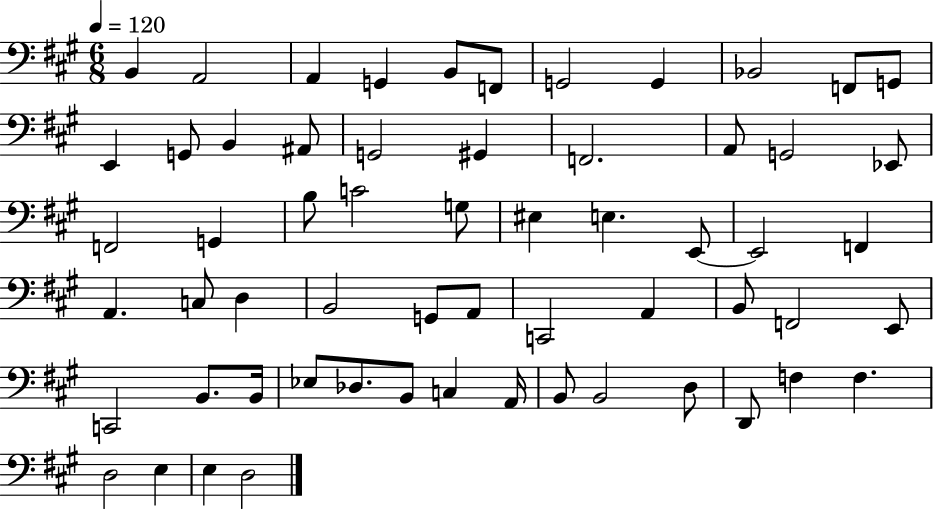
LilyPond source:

{
  \clef bass
  \numericTimeSignature
  \time 6/8
  \key a \major
  \tempo 4 = 120
  b,4 a,2 | a,4 g,4 b,8 f,8 | g,2 g,4 | bes,2 f,8 g,8 | \break e,4 g,8 b,4 ais,8 | g,2 gis,4 | f,2. | a,8 g,2 ees,8 | \break f,2 g,4 | b8 c'2 g8 | eis4 e4. e,8~ | e,2 f,4 | \break a,4. c8 d4 | b,2 g,8 a,8 | c,2 a,4 | b,8 f,2 e,8 | \break c,2 b,8. b,16 | ees8 des8. b,8 c4 a,16 | b,8 b,2 d8 | d,8 f4 f4. | \break d2 e4 | e4 d2 | \bar "|."
}